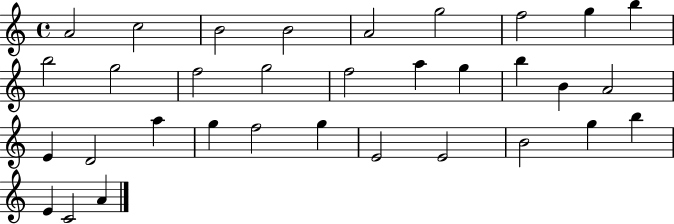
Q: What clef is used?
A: treble